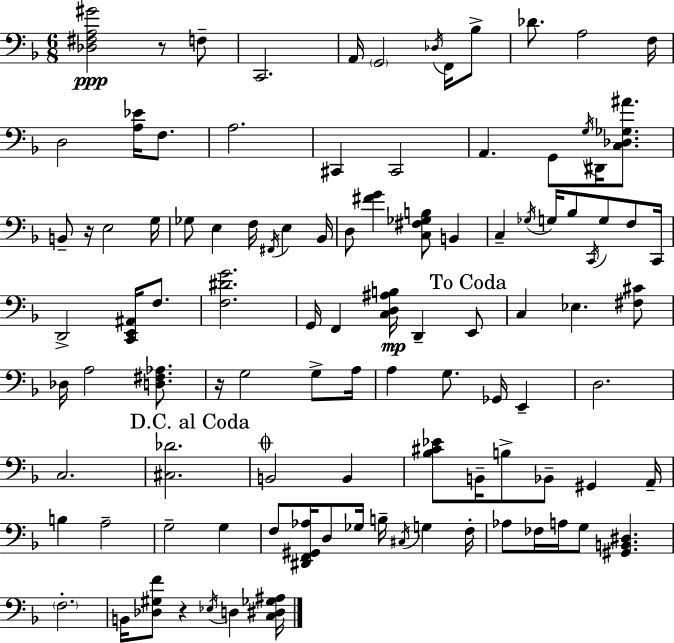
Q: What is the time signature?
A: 6/8